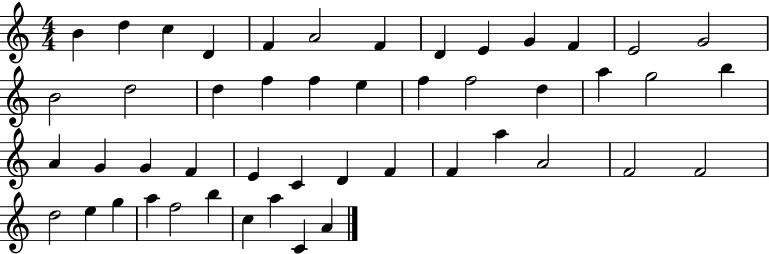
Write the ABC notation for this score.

X:1
T:
M:4/4
L:1/8
K:C
B2 d2 c2 D2 | F2 A4 F2 | D2 E2 G2 F2 | E4 G4 |
B4 d4 | d2 f2 f2 e2 | f2 f4 d2 | a2 g4 b2 |
A2 G2 G2 F2 | E2 C2 D2 F2 | F2 a2 A4 | F4 F4 |
d4 e2 g2 | a2 f4 b2 | c2 a2 C2 A2 |]